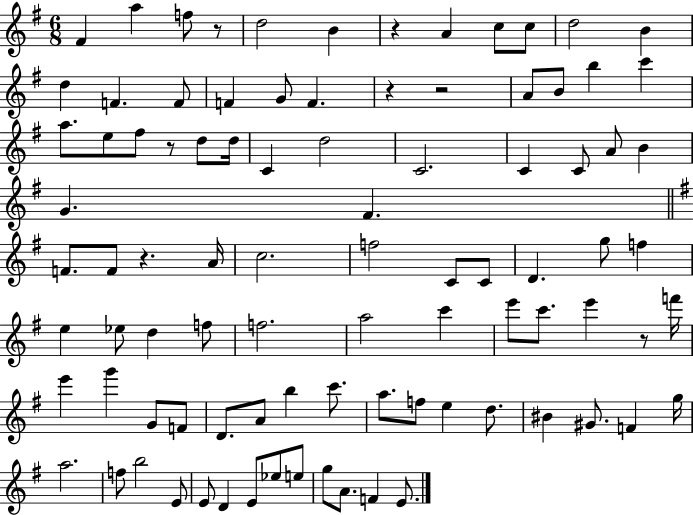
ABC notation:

X:1
T:
M:6/8
L:1/8
K:G
F2 a2 =f z | d4 B2 | z2 A2 c c | d4 B2 |
d2 =F3 =F | =F2 G =F3 | z2 z4 | A B b2 c'2 |
a3/2 e f z d d/2 | C2 d4 | C6 | C2 C A B2 |
G3 F3 ||
K:Em
=F3/2 =F z3 A/2 | c6 | =f4 C C | D3 g =f2 |
e2 _e d2 =f | =f6 | a4 c'2 | e' c'3/2 e'2 z =f'/2 |
e'2 g'2 G =F | D3/2 A b2 c'3/2 | a3/2 =f e2 d3/2 | ^B2 ^G3/2 =F2 =g/2 |
a6 | =f b4 E | E D2 E _e =e | g A3/2 =F2 E3/2 |]